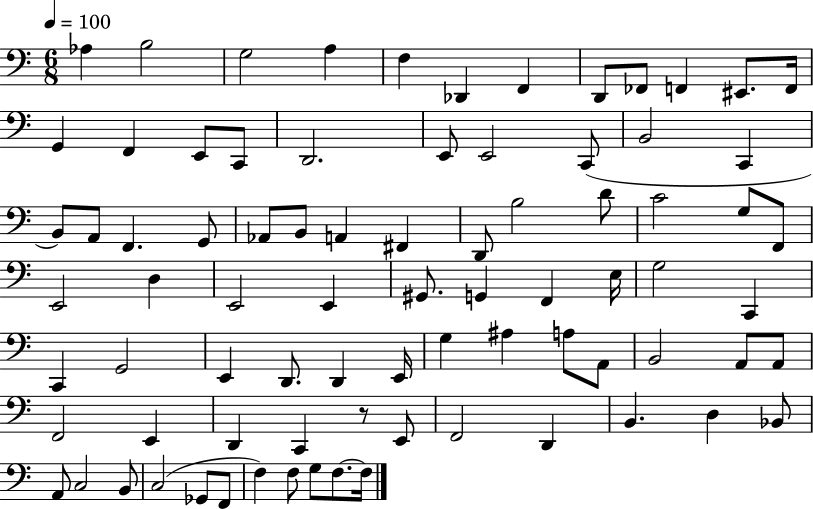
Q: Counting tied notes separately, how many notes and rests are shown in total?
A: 81